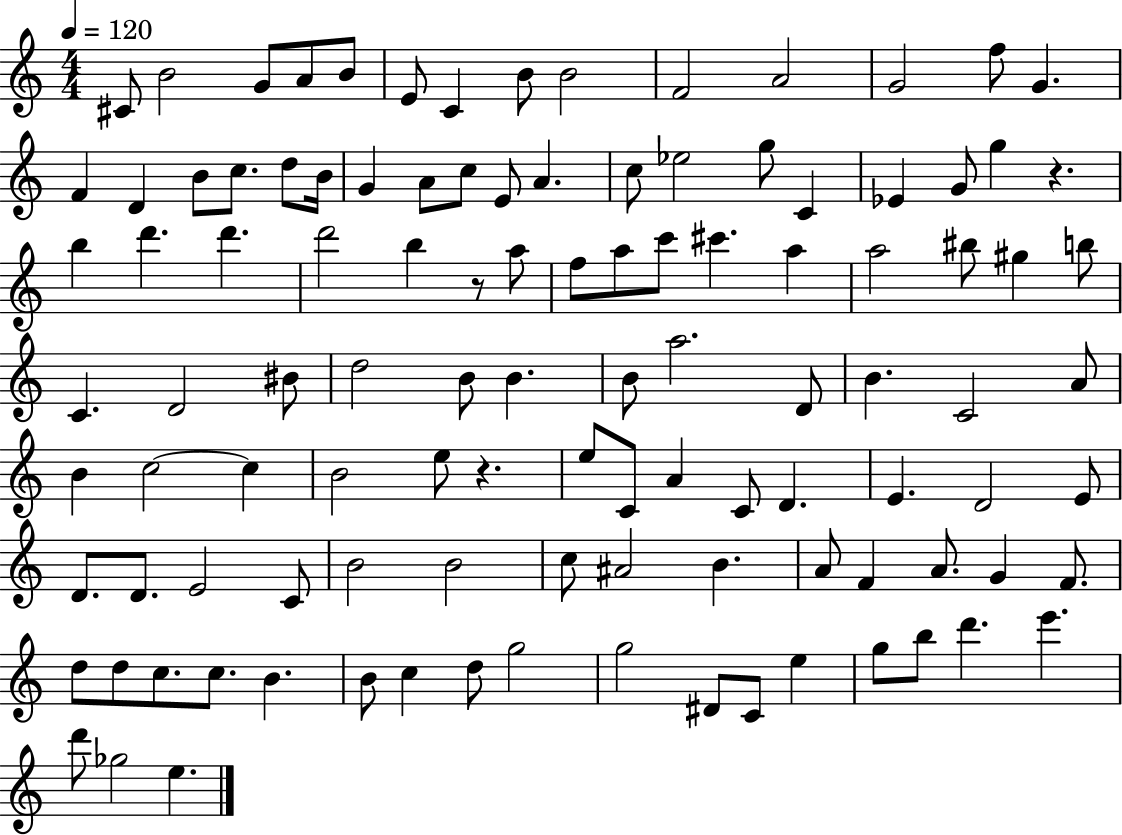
C#4/e B4/h G4/e A4/e B4/e E4/e C4/q B4/e B4/h F4/h A4/h G4/h F5/e G4/q. F4/q D4/q B4/e C5/e. D5/e B4/s G4/q A4/e C5/e E4/e A4/q. C5/e Eb5/h G5/e C4/q Eb4/q G4/e G5/q R/q. B5/q D6/q. D6/q. D6/h B5/q R/e A5/e F5/e A5/e C6/e C#6/q. A5/q A5/h B#5/e G#5/q B5/e C4/q. D4/h B#4/e D5/h B4/e B4/q. B4/e A5/h. D4/e B4/q. C4/h A4/e B4/q C5/h C5/q B4/h E5/e R/q. E5/e C4/e A4/q C4/e D4/q. E4/q. D4/h E4/e D4/e. D4/e. E4/h C4/e B4/h B4/h C5/e A#4/h B4/q. A4/e F4/q A4/e. G4/q F4/e. D5/e D5/e C5/e. C5/e. B4/q. B4/e C5/q D5/e G5/h G5/h D#4/e C4/e E5/q G5/e B5/e D6/q. E6/q. D6/e Gb5/h E5/q.